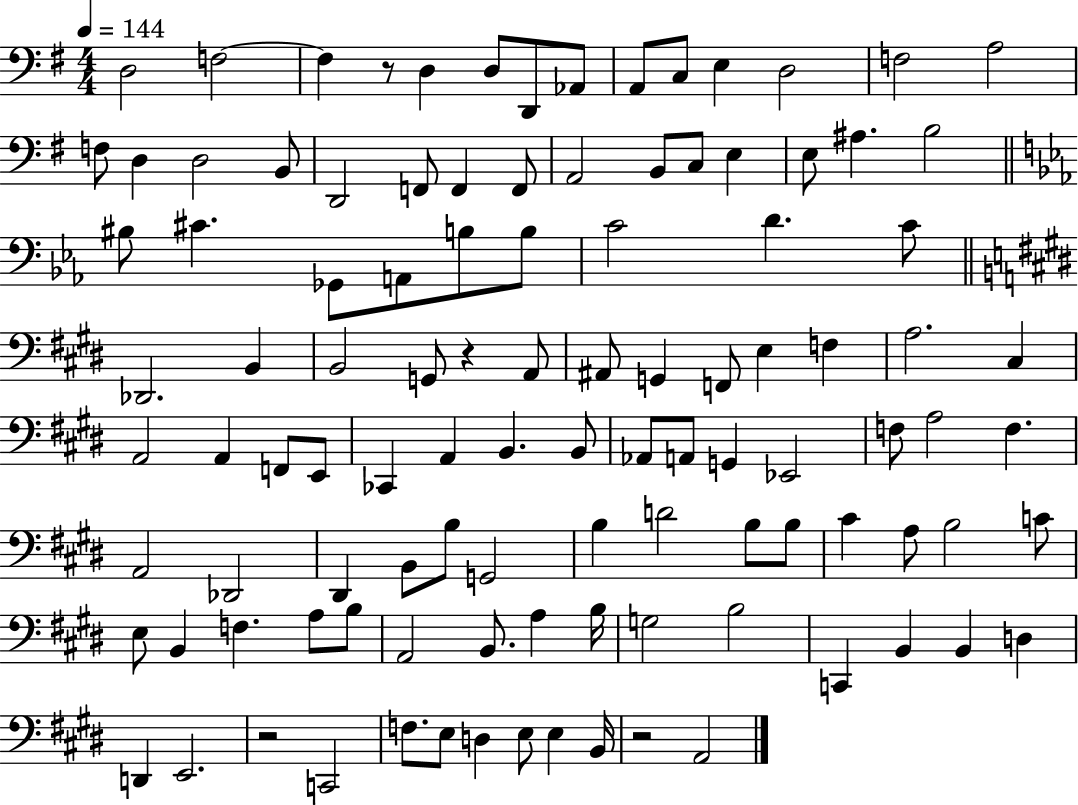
D3/h F3/h F3/q R/e D3/q D3/e D2/e Ab2/e A2/e C3/e E3/q D3/h F3/h A3/h F3/e D3/q D3/h B2/e D2/h F2/e F2/q F2/e A2/h B2/e C3/e E3/q E3/e A#3/q. B3/h B#3/e C#4/q. Gb2/e A2/e B3/e B3/e C4/h D4/q. C4/e Db2/h. B2/q B2/h G2/e R/q A2/e A#2/e G2/q F2/e E3/q F3/q A3/h. C#3/q A2/h A2/q F2/e E2/e Cb2/q A2/q B2/q. B2/e Ab2/e A2/e G2/q Eb2/h F3/e A3/h F3/q. A2/h Db2/h D#2/q B2/e B3/e G2/h B3/q D4/h B3/e B3/e C#4/q A3/e B3/h C4/e E3/e B2/q F3/q. A3/e B3/e A2/h B2/e. A3/q B3/s G3/h B3/h C2/q B2/q B2/q D3/q D2/q E2/h. R/h C2/h F3/e. E3/e D3/q E3/e E3/q B2/s R/h A2/h